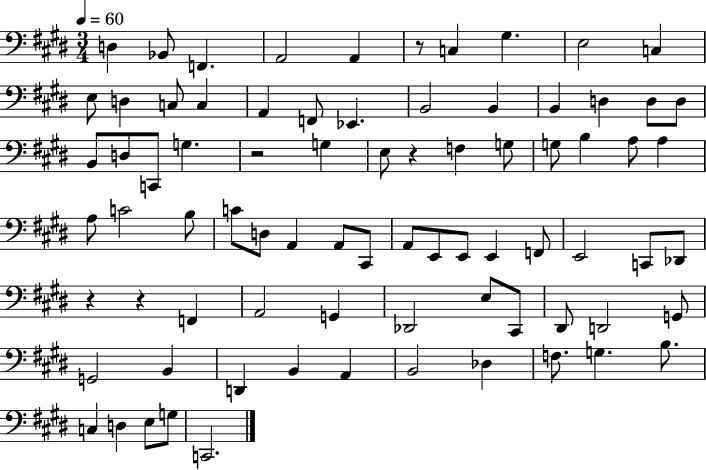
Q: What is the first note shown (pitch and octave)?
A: D3